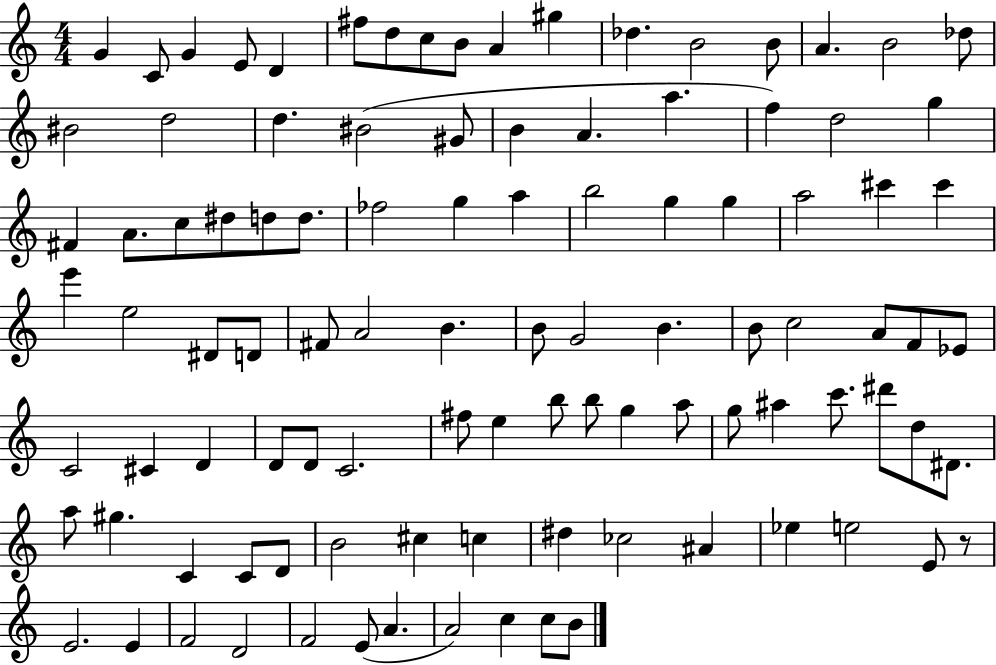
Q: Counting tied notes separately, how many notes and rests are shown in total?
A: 102